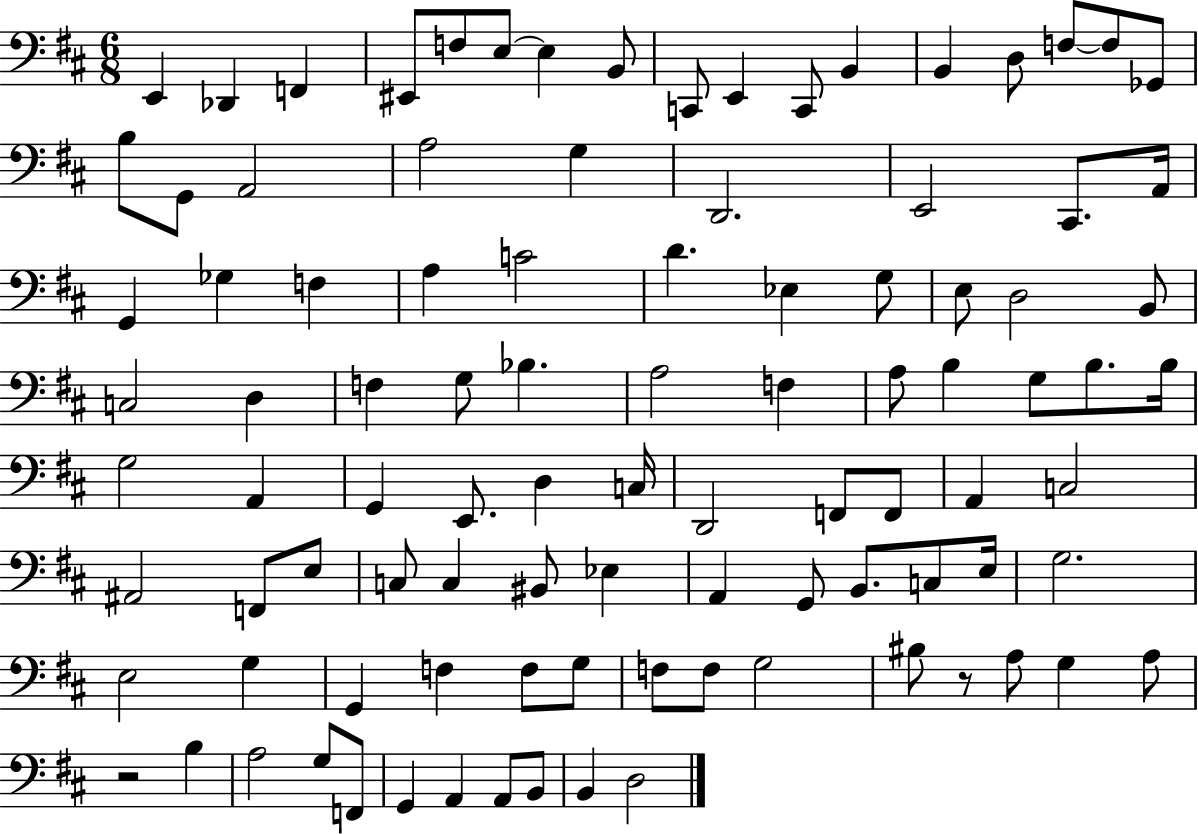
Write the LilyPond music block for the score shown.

{
  \clef bass
  \numericTimeSignature
  \time 6/8
  \key d \major
  e,4 des,4 f,4 | eis,8 f8 e8~ e4 b,8 | c,8 e,4 c,8 b,4 | b,4 d8 f8~ f8 ges,8 | \break b8 g,8 a,2 | a2 g4 | d,2. | e,2 cis,8. a,16 | \break g,4 ges4 f4 | a4 c'2 | d'4. ees4 g8 | e8 d2 b,8 | \break c2 d4 | f4 g8 bes4. | a2 f4 | a8 b4 g8 b8. b16 | \break g2 a,4 | g,4 e,8. d4 c16 | d,2 f,8 f,8 | a,4 c2 | \break ais,2 f,8 e8 | c8 c4 bis,8 ees4 | a,4 g,8 b,8. c8 e16 | g2. | \break e2 g4 | g,4 f4 f8 g8 | f8 f8 g2 | bis8 r8 a8 g4 a8 | \break r2 b4 | a2 g8 f,8 | g,4 a,4 a,8 b,8 | b,4 d2 | \break \bar "|."
}